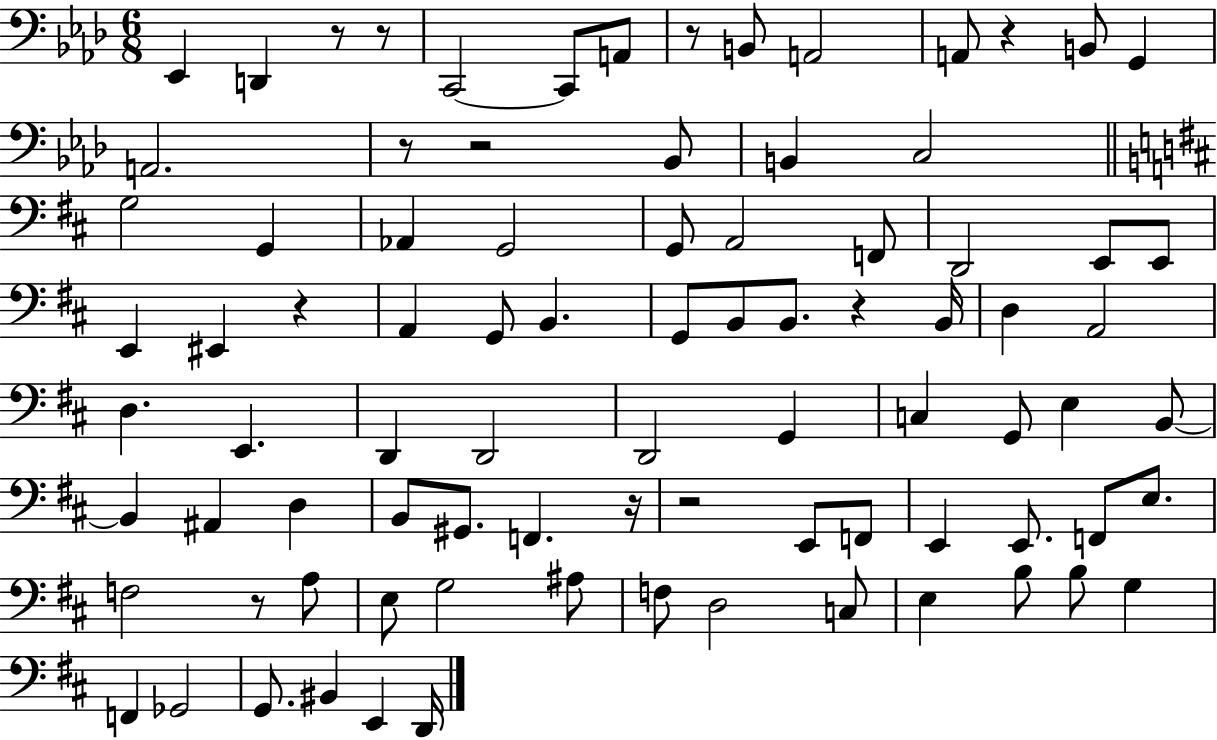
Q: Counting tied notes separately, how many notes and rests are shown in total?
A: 86